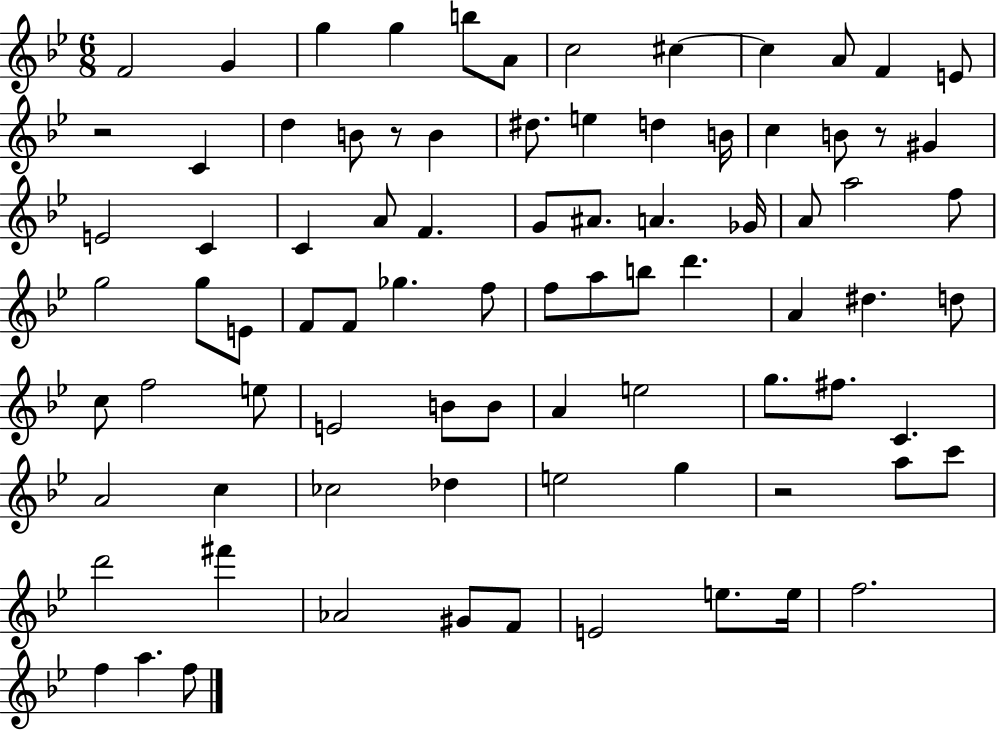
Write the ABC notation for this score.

X:1
T:
M:6/8
L:1/8
K:Bb
F4 G2 | g2 g2 =b A | c4 ^c2- | ^c2 A F2 =E |
z4 C2 | d2 =B z =B2 | ^d3/2 =e2 =d2 =B/2 | c2 =B z ^G2 |
=E4 C2 | C2 A F3 | G ^A3/2 =A3 _G/2 | A a4 f |
g4 g =E | F F _g3 f | f a =b d'3 | A2 ^d3 =d |
c f4 =e | =E4 =B =B | A2 =e4 | g3/2 ^f3/2 C3 |
A4 c2 | _c4 _d2 | =e4 g2 | z4 a c' |
d'4 ^f'2 | _A4 ^G F | =E4 =e3/2 =e/2 | f6 |
f2 a3 f |]